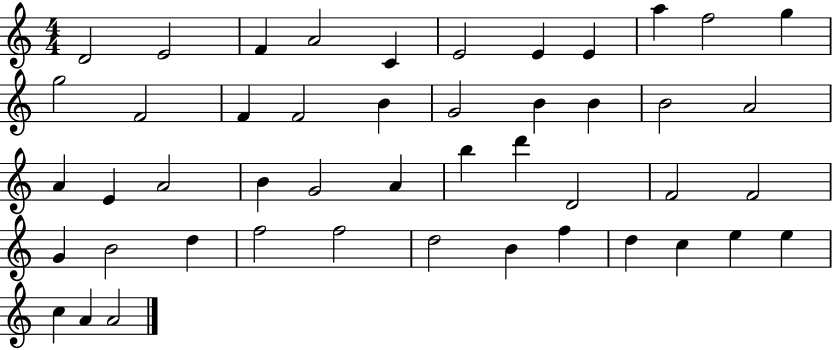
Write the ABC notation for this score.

X:1
T:
M:4/4
L:1/8
K:C
D4 E4 | F2 A4 C2 | E4 E2 E2 | a2 f4 g2 |
g4 F4 | F2 F4 B2 | G4 B2 B2 | B4 A4 |
A2 E2 A4 | B2 G4 A2 | b2 d'2 D4 | F4 F4 |
G2 B4 d2 | f4 f4 | d4 B2 f2 | d2 c2 e2 e2 |
c2 A2 A4 |]